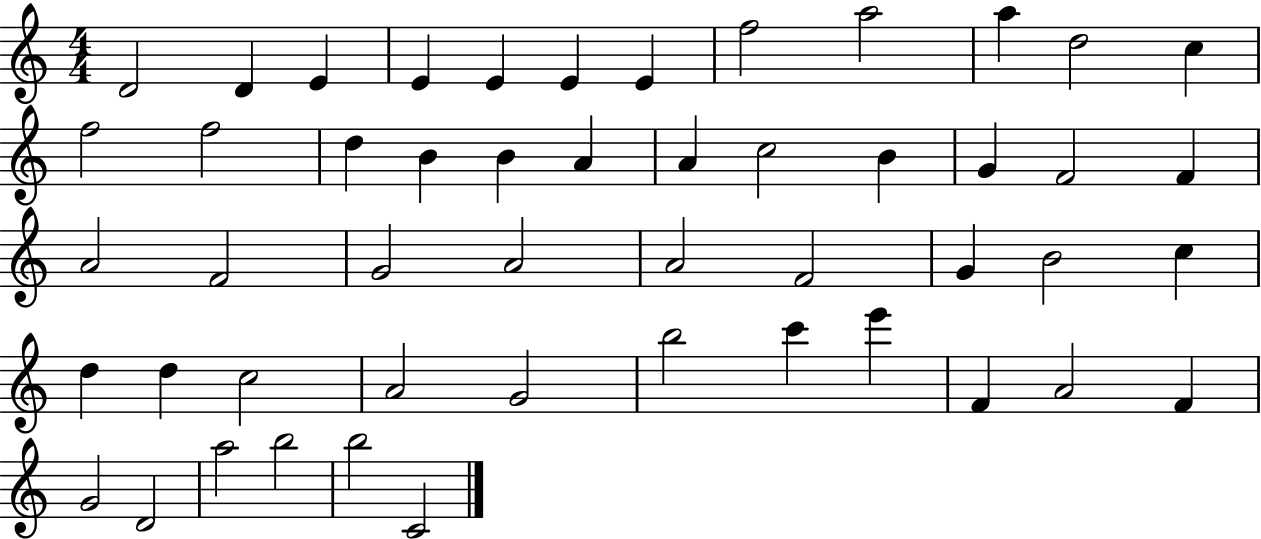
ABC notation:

X:1
T:
M:4/4
L:1/8
K:C
D4 D2 E2 | E2 E2 E2 E2 | f4 a4 | a2 d4 c2 |
f4 f4 | d2 B2 B2 A2 | A2 c4 B2 | G2 F4 F2 |
A4 F4 | G4 A4 | A4 F4 | G2 B4 c2 |
d2 d2 c4 | A4 G4 | b4 c'2 e'2 | F2 A4 F2 |
G4 D4 | a4 b4 | b4 C4 |]